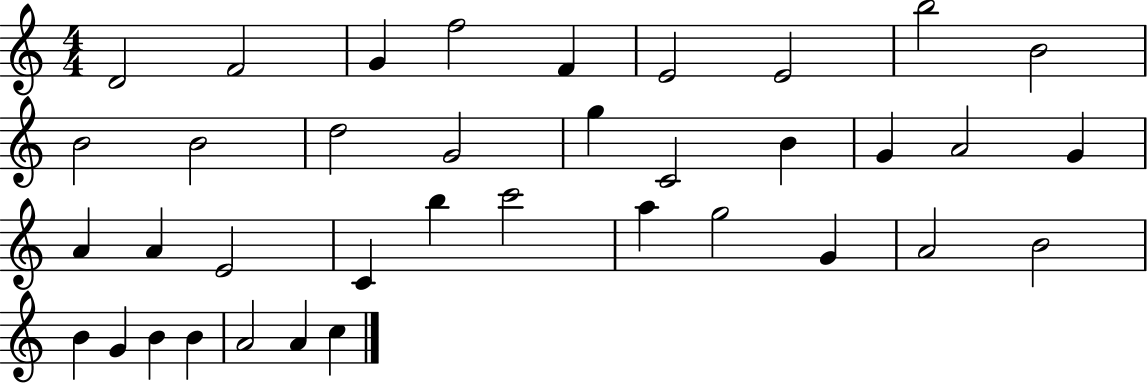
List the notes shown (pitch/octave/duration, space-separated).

D4/h F4/h G4/q F5/h F4/q E4/h E4/h B5/h B4/h B4/h B4/h D5/h G4/h G5/q C4/h B4/q G4/q A4/h G4/q A4/q A4/q E4/h C4/q B5/q C6/h A5/q G5/h G4/q A4/h B4/h B4/q G4/q B4/q B4/q A4/h A4/q C5/q